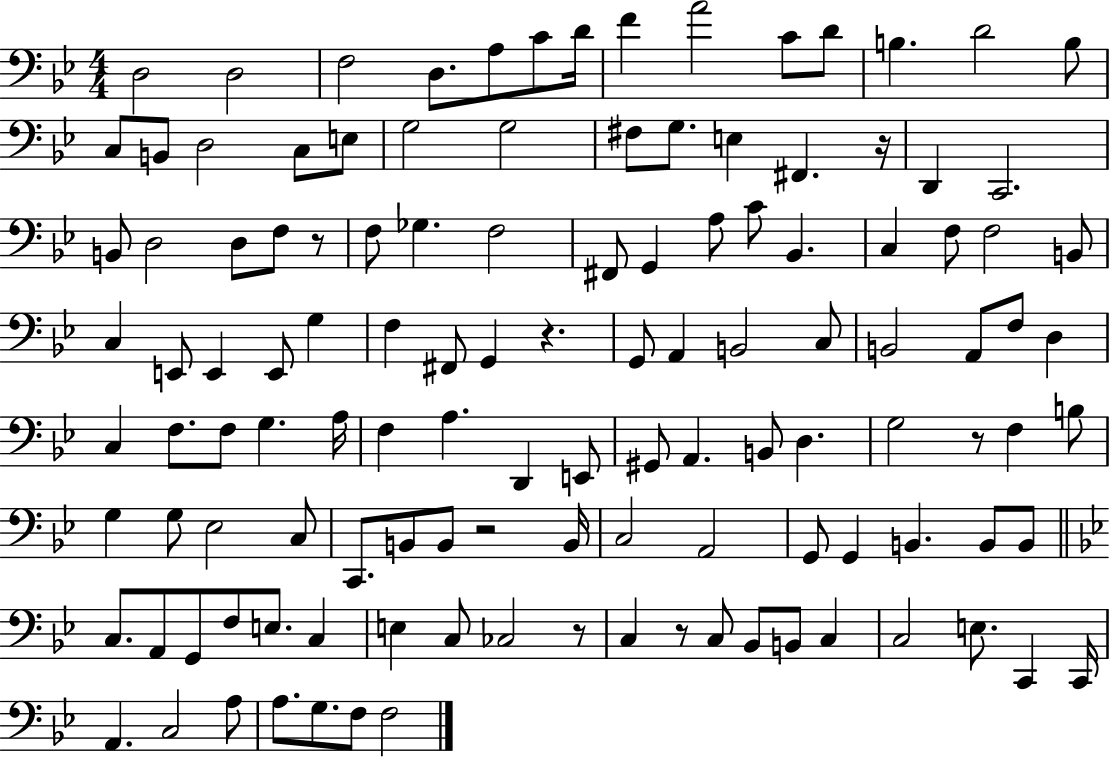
D3/h D3/h F3/h D3/e. A3/e C4/e D4/s F4/q A4/h C4/e D4/e B3/q. D4/h B3/e C3/e B2/e D3/h C3/e E3/e G3/h G3/h F#3/e G3/e. E3/q F#2/q. R/s D2/q C2/h. B2/e D3/h D3/e F3/e R/e F3/e Gb3/q. F3/h F#2/e G2/q A3/e C4/e Bb2/q. C3/q F3/e F3/h B2/e C3/q E2/e E2/q E2/e G3/q F3/q F#2/e G2/q R/q. G2/e A2/q B2/h C3/e B2/h A2/e F3/e D3/q C3/q F3/e. F3/e G3/q. A3/s F3/q A3/q. D2/q E2/e G#2/e A2/q. B2/e D3/q. G3/h R/e F3/q B3/e G3/q G3/e Eb3/h C3/e C2/e. B2/e B2/e R/h B2/s C3/h A2/h G2/e G2/q B2/q. B2/e B2/e C3/e. A2/e G2/e F3/e E3/e. C3/q E3/q C3/e Cb3/h R/e C3/q R/e C3/e Bb2/e B2/e C3/q C3/h E3/e. C2/q C2/s A2/q. C3/h A3/e A3/e. G3/e. F3/e F3/h